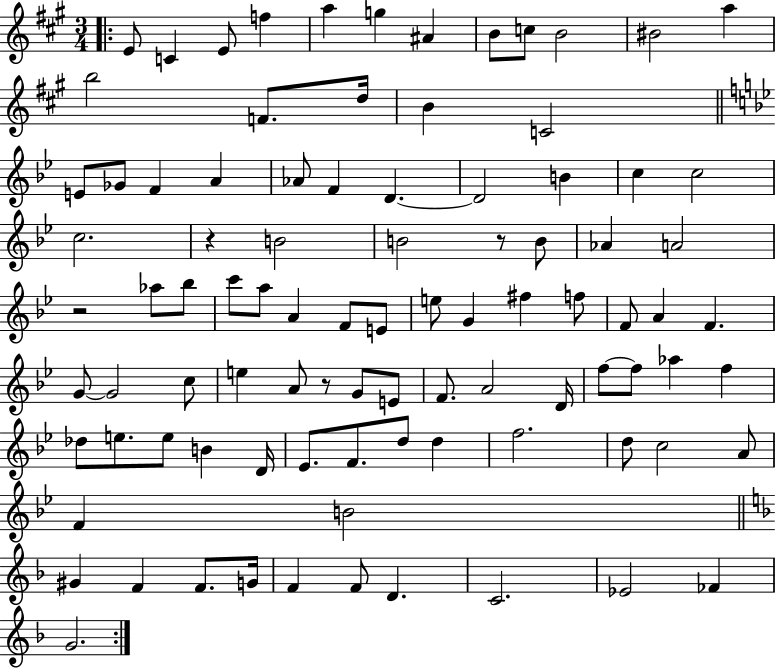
E4/e C4/q E4/e F5/q A5/q G5/q A#4/q B4/e C5/e B4/h B#4/h A5/q B5/h F4/e. D5/s B4/q C4/h E4/e Gb4/e F4/q A4/q Ab4/e F4/q D4/q. D4/h B4/q C5/q C5/h C5/h. R/q B4/h B4/h R/e B4/e Ab4/q A4/h R/h Ab5/e Bb5/e C6/e A5/e A4/q F4/e E4/e E5/e G4/q F#5/q F5/e F4/e A4/q F4/q. G4/e G4/h C5/e E5/q A4/e R/e G4/e E4/e F4/e. A4/h D4/s F5/e F5/e Ab5/q F5/q Db5/e E5/e. E5/e B4/q D4/s Eb4/e. F4/e. D5/e D5/q F5/h. D5/e C5/h A4/e F4/q B4/h G#4/q F4/q F4/e. G4/s F4/q F4/e D4/q. C4/h. Eb4/h Fb4/q G4/h.